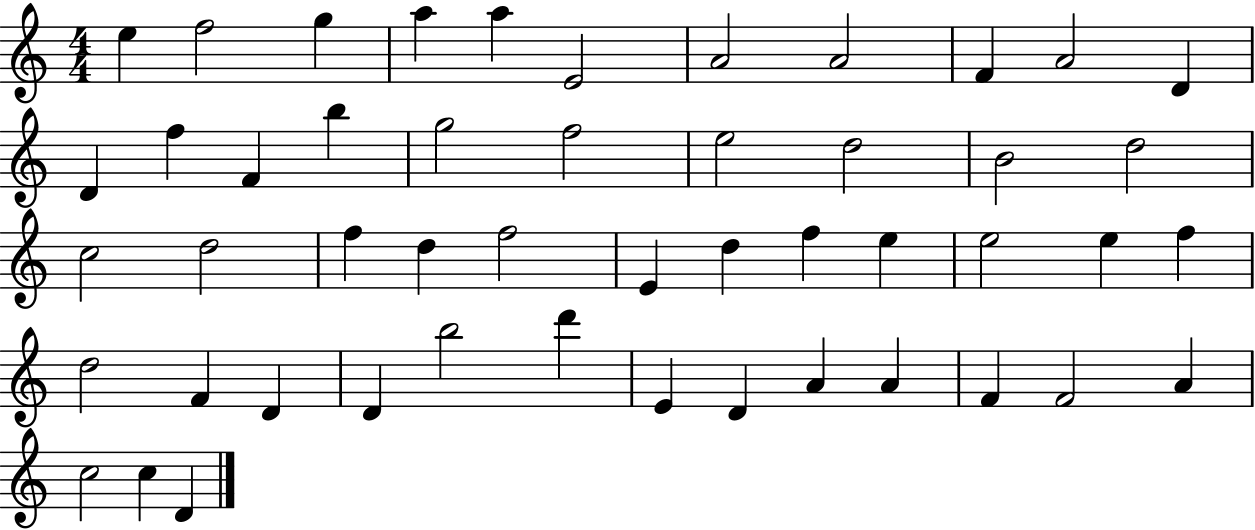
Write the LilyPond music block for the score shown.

{
  \clef treble
  \numericTimeSignature
  \time 4/4
  \key c \major
  e''4 f''2 g''4 | a''4 a''4 e'2 | a'2 a'2 | f'4 a'2 d'4 | \break d'4 f''4 f'4 b''4 | g''2 f''2 | e''2 d''2 | b'2 d''2 | \break c''2 d''2 | f''4 d''4 f''2 | e'4 d''4 f''4 e''4 | e''2 e''4 f''4 | \break d''2 f'4 d'4 | d'4 b''2 d'''4 | e'4 d'4 a'4 a'4 | f'4 f'2 a'4 | \break c''2 c''4 d'4 | \bar "|."
}